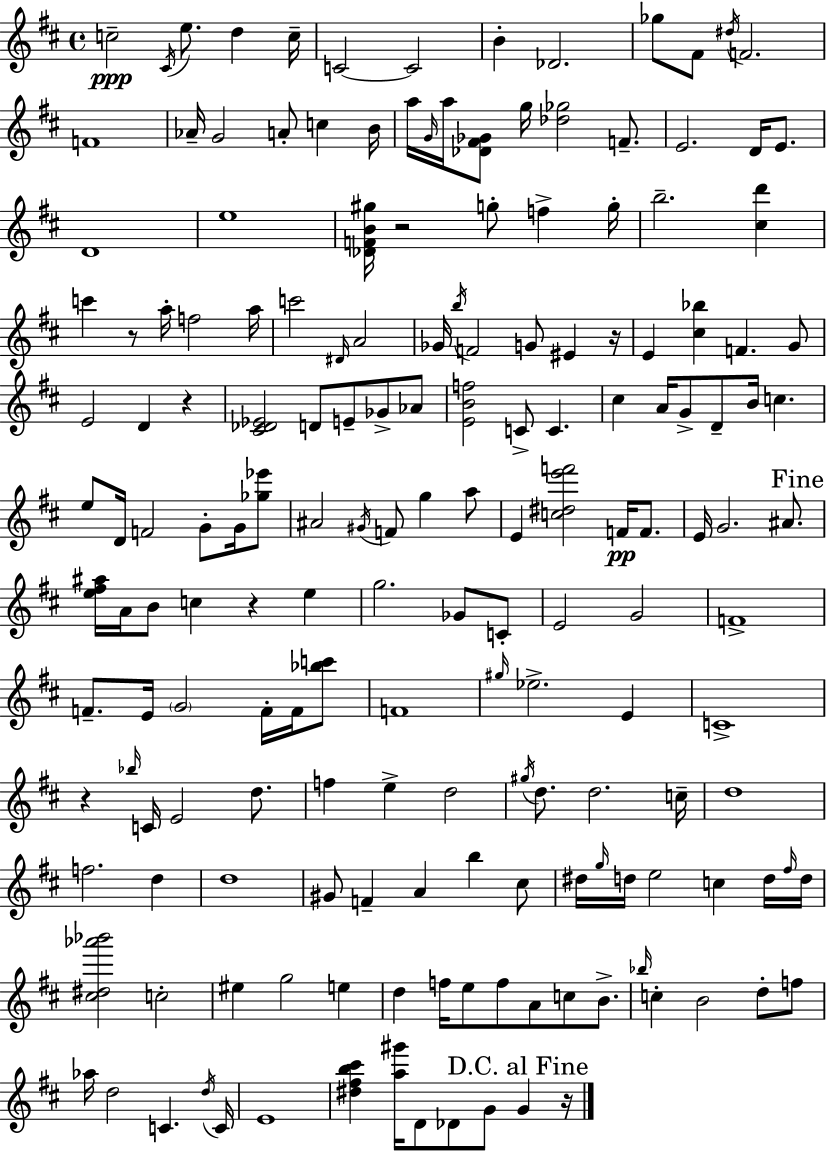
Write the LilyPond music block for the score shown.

{
  \clef treble
  \time 4/4
  \defaultTimeSignature
  \key d \major
  c''2--\ppp \acciaccatura { cis'16 } e''8. d''4 c''16-- | c'2~ c'2 | b'4-. des'2. | ges''8 fis'8 \acciaccatura { dis''16 } f'2. | \break f'1 | aes'16-- g'2 a'8-. c''4 b'16 | a''16 \grace { g'16 } a''16 <des' fis' ges'>8 g''16 <des'' ges''>2 f'8.-- | e'2. d'16 e'8. | \break d'1 | e''1 | <des' f' b' gis''>16 r2 g''8-. f''4-> g''16-. | b''2.-- <cis'' d'''>4 | \break c'''4 r8 a''16-. f''2 a''16 | c'''2 \grace { dis'16 } a'2 | ges'16 \acciaccatura { b''16 } f'2 g'8 eis'4 r16 | e'4 <cis'' bes''>4 f'4. g'8 | \break e'2 d'4 r4 | <cis' des' ees'>2 d'8 e'8-- ges'8-> aes'8 | <e' b' f''>2 c'8-> c'4. | cis''4 a'16 g'8-> d'8-- b'16 c''4. | \break e''8 d'16 f'2 g'8-. g'16 <ges'' ees'''>8 | ais'2 \acciaccatura { gis'16 } f'8 g''4 a''8 | e'4 <c'' dis'' e''' f'''>2 f'16\pp f'8. | e'16 g'2. ais'8. | \break \once \override Score.RehearsalMark.break-visibility = #begin-of-line-invisible \once \override Score.RehearsalMark.self-alignment-X = #RIGHT \mark "Fine" <e'' fis'' ais''>16 a'16 b'8 c''4 r4 e''4 | g''2. ges'8 c'8-. | e'2 g'2 | f'1-> | \break f'8.-- e'16 \parenthesize g'2 f'16-. f'16 <bes'' c'''>8 | f'1 | \grace { gis''16 } ees''2.-> e'4 | c'1-> | \break r4 \grace { bes''16 } c'16 e'2 d''8. | f''4 e''4-> d''2 | \acciaccatura { gis''16 } d''8. d''2. c''16-- | d''1 | \break f''2. d''4 | d''1 | gis'8 f'4-- a'4 b''4 cis''8 | dis''16 \grace { g''16 } d''16 e''2 c''4 d''16 \grace { fis''16 } d''16 | \break <cis'' dis'' aes''' bes'''>2 c''2-. | eis''4 g''2 e''4 | d''4 f''16 e''8 f''8 a'8 c''8 b'8.-> | \grace { bes''16 } c''4-. b'2 d''8-. f''8 | \break aes''16 d''2 c'4. \acciaccatura { d''16 } c'16 | e'1 | <dis'' fis'' b'' cis'''>4 <a'' gis'''>16 d'8 des'8 g'8 g'4 r16 | \once \override Score.RehearsalMark.break-visibility = #begin-of-line-invisible \once \override Score.RehearsalMark.self-alignment-X = #RIGHT \mark "D.C. al Fine" \bar "|."
}